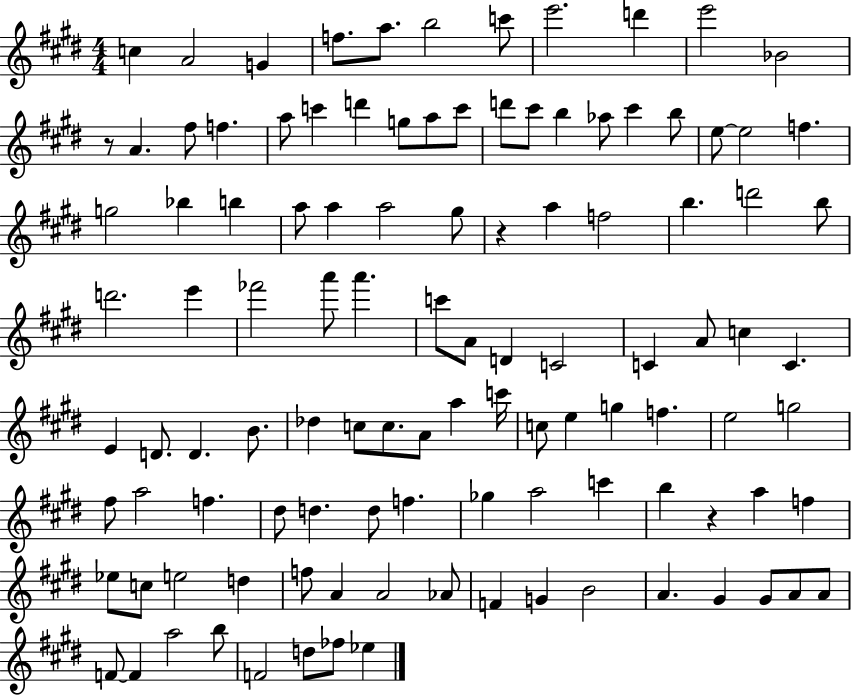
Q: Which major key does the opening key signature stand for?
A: E major